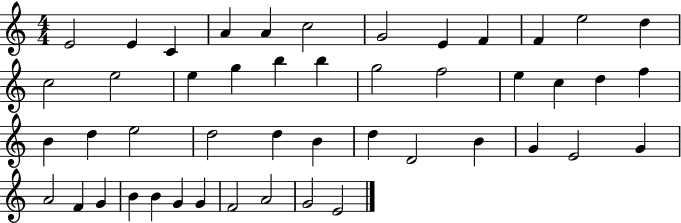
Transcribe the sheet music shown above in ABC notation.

X:1
T:
M:4/4
L:1/8
K:C
E4 E2 C2 | A2 A2 c4 | G4 E2 F2 | F2 e4 d2 |
c4 e4 | e2 g2 b2 b2 | g4 f4 | e2 c2 d2 f2 |
B2 d2 e4 | d4 d2 B2 | d2 D4 B2 | G2 E4 G2 |
A4 F2 G2 | B2 B2 G2 G2 | F4 A4 | G4 E4 |]